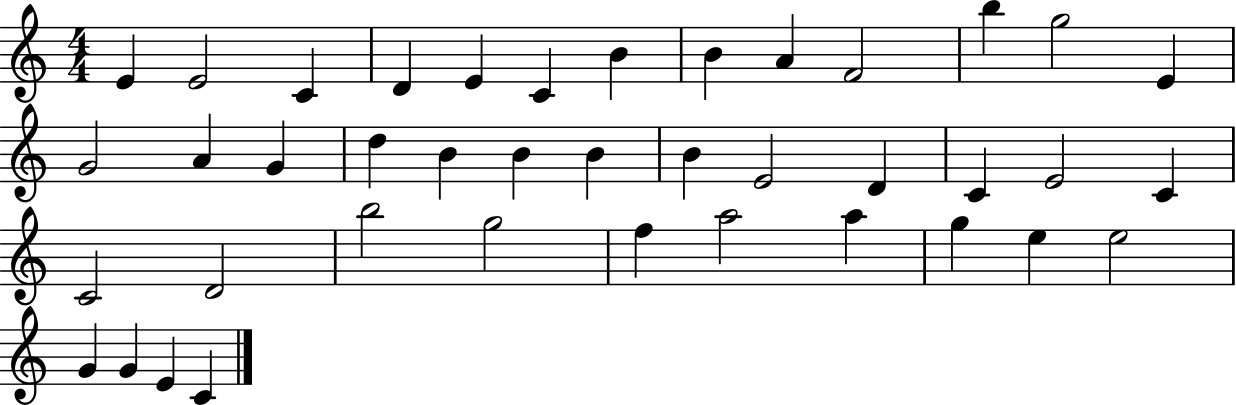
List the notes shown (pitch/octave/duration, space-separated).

E4/q E4/h C4/q D4/q E4/q C4/q B4/q B4/q A4/q F4/h B5/q G5/h E4/q G4/h A4/q G4/q D5/q B4/q B4/q B4/q B4/q E4/h D4/q C4/q E4/h C4/q C4/h D4/h B5/h G5/h F5/q A5/h A5/q G5/q E5/q E5/h G4/q G4/q E4/q C4/q